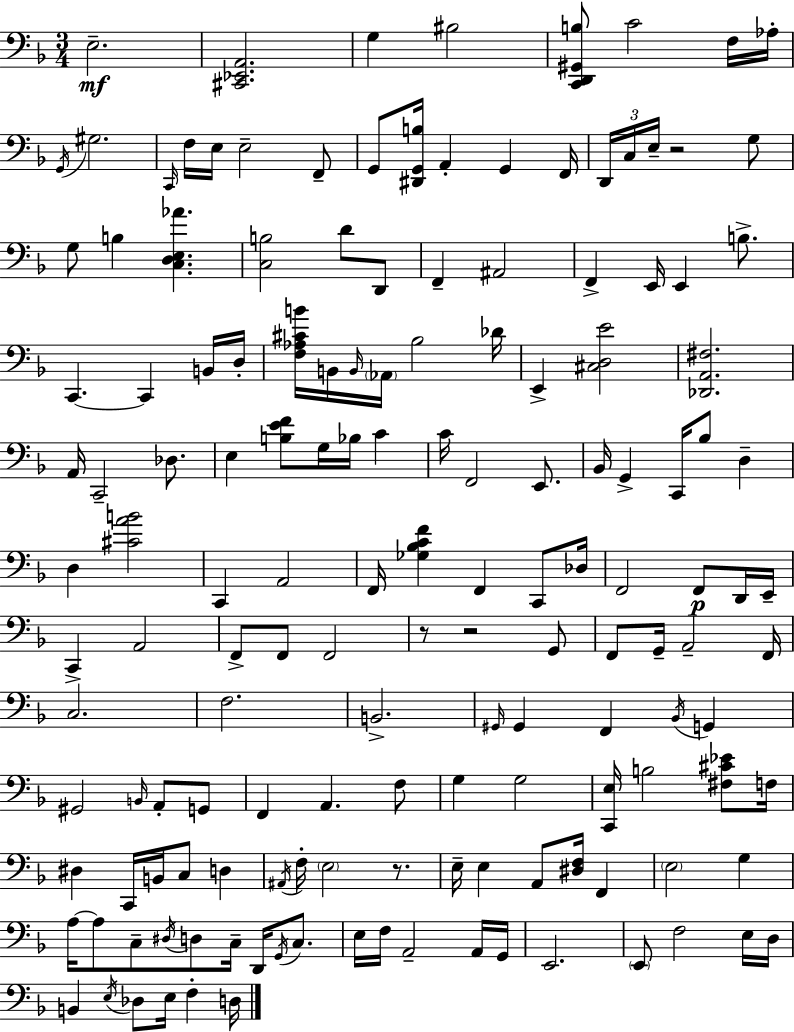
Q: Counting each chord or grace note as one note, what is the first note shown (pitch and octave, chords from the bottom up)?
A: E3